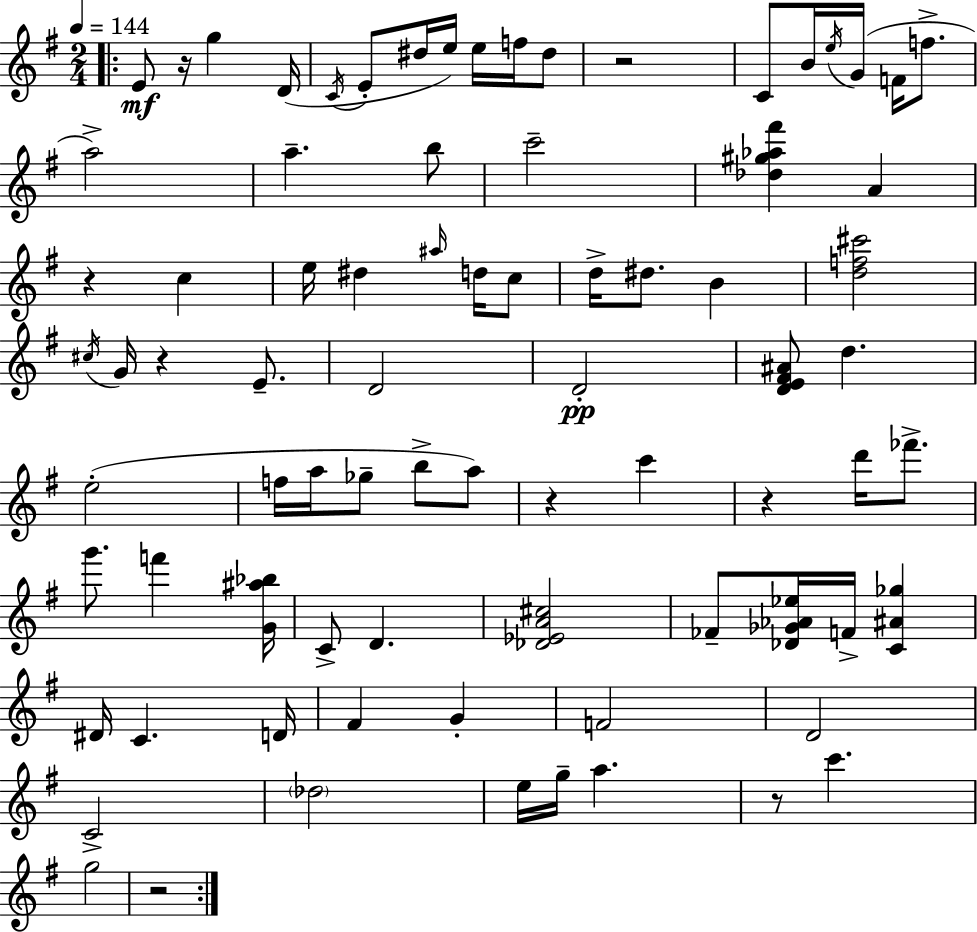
X:1
T:
M:2/4
L:1/8
Q:1/4=144
K:G
|: !mf!E z/2 g2 (D/2 | {/C/2} .E ^d/2 e/2) e/2 =f/2 ^d | z4 | C B/2 {/e/2} (G/2 =F/2 !accent!=f3/2 |
!accent!a4) | !tenuto!a3 b | !tenuto!c'4 | [_d^g_af']2 =A2 |
z2 c2 | e/2 ^d2 {^a/2} =d/2 c | !accent!d/2 ^d3/2 B2 | [d=f^c']4 |
{/^c/2} G/2 z2 !tenuto!E3/2 | D4 | !pp!.D4 | [DEF^A] d3 |
(.e4 | =f/2 a/2 !tenuto!_g !accent!b a) | z2 c'2 | z2 d'/2 !accent!_f'3/2 |
g'3/2 =f'2 [G^a_b]/2 | !accent!C D3 | [_D_EA^c]4 | !tenuto!_F [_D_G_A_e]/2 !accent!=F/2 [C^A_g]2 |
^D/2 C3 =D/2 | F2 .G2 | =F4 | D4 |
!accent!C4 | _d4 | e/2 !tenuto!g/2 a3 | z c'3 |
g4 | z4 :|